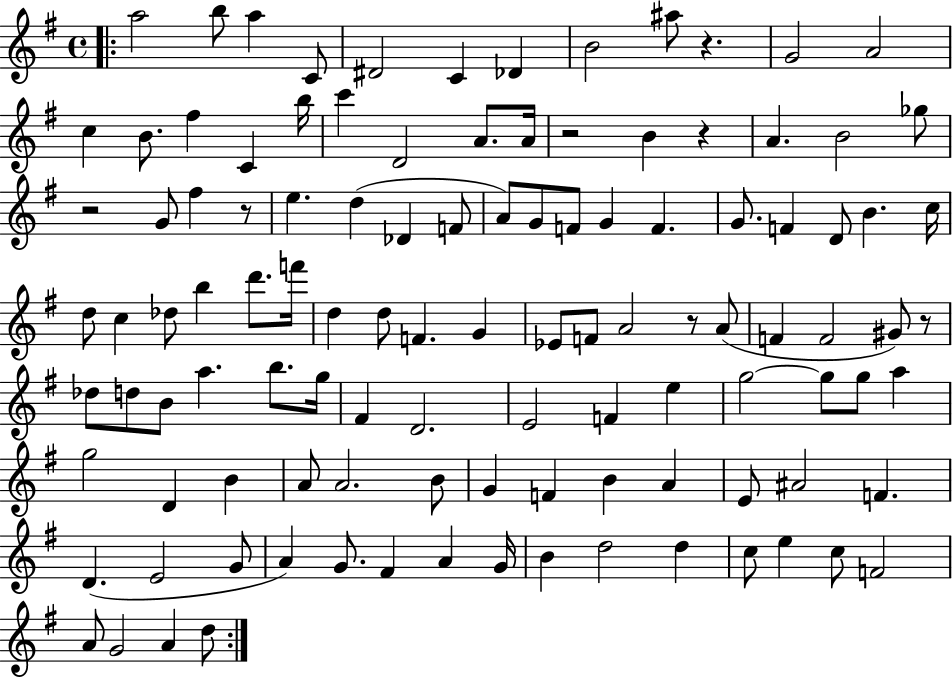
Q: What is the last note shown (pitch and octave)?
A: D5